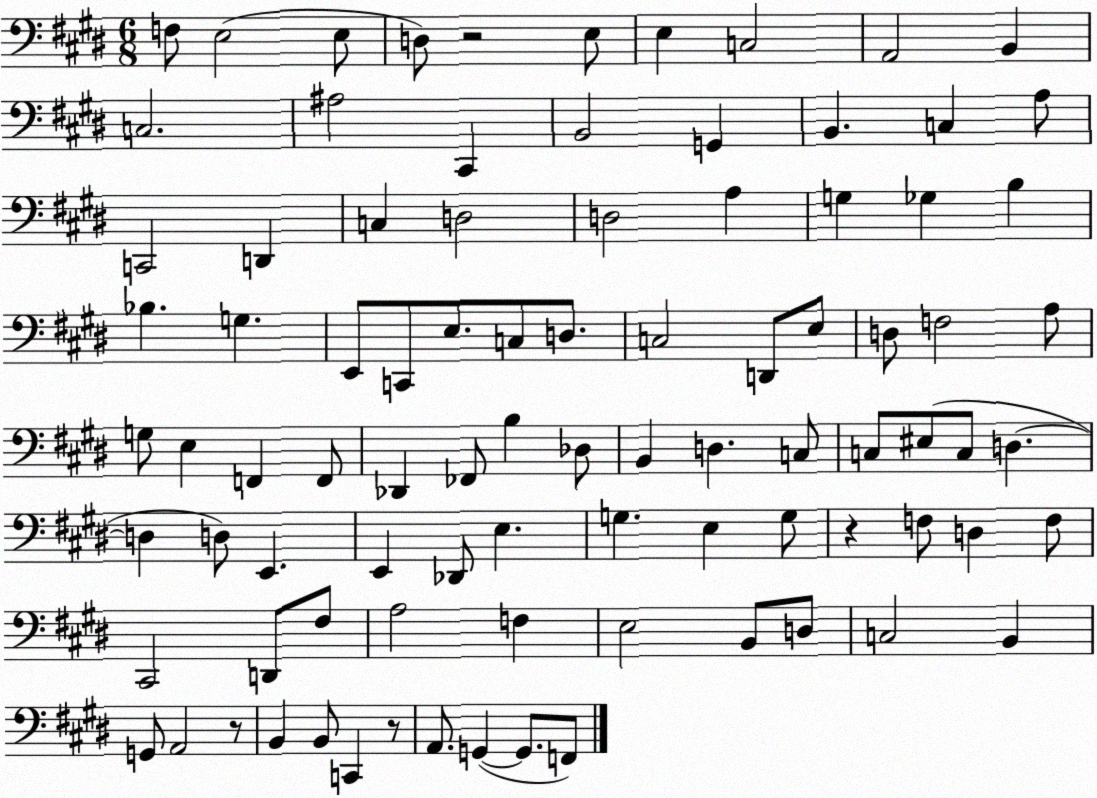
X:1
T:
M:6/8
L:1/8
K:E clef=bass
=F, (E,4 E, | =D,) z4 E, | E,2 =C,4 | A,,4 B,,2 |
=C,6 | ^A,4 C,,2 | B,,4 =G,,2 | B,,3 =C,2 A, |
=C,,4 =D,,2 | =C,2 =D,4 | =D,4 A,2 | =G,2 _G,2 B,2 |
_B,3 =G,3 | E,, =C,, E,3/2 =C, =D,3/2 | =C,4 =D,, E, | =D, =F,4 A, |
=G, E,2 =F,,2 =F,, | _D,,2 _F,, B,2 _D, | B,,2 =D,3 =C, | =C, (^E, =C, =D,3- |
=D,2 =D,) E,,3 | E,,2 _D,, E,3 | =G,3 E,2 =G, | z2 =F, =D,2 =F, |
C,,4 =D,, F, | A,4 =F,2 | E,4 B,, =D, | =C,4 B,,2 |
=G,, A,,4 z | B,,2 B,, =C,,2 z | A,,3/2 (=G,,2- =G,,3/2 =F,,) |]